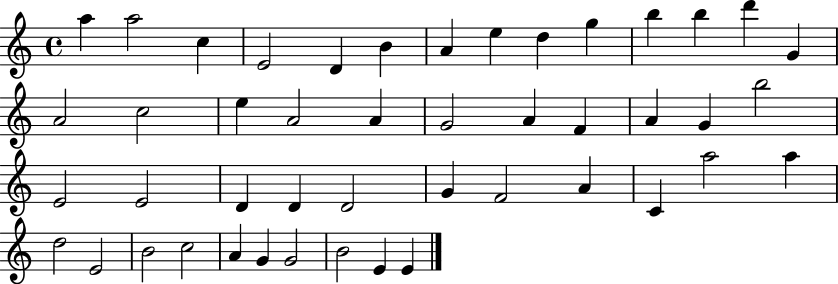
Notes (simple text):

A5/q A5/h C5/q E4/h D4/q B4/q A4/q E5/q D5/q G5/q B5/q B5/q D6/q G4/q A4/h C5/h E5/q A4/h A4/q G4/h A4/q F4/q A4/q G4/q B5/h E4/h E4/h D4/q D4/q D4/h G4/q F4/h A4/q C4/q A5/h A5/q D5/h E4/h B4/h C5/h A4/q G4/q G4/h B4/h E4/q E4/q